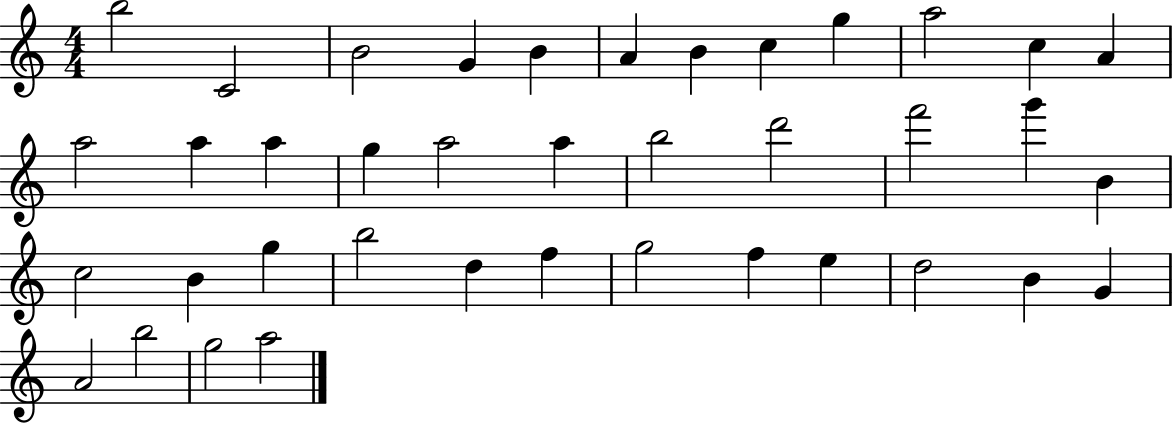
{
  \clef treble
  \numericTimeSignature
  \time 4/4
  \key c \major
  b''2 c'2 | b'2 g'4 b'4 | a'4 b'4 c''4 g''4 | a''2 c''4 a'4 | \break a''2 a''4 a''4 | g''4 a''2 a''4 | b''2 d'''2 | f'''2 g'''4 b'4 | \break c''2 b'4 g''4 | b''2 d''4 f''4 | g''2 f''4 e''4 | d''2 b'4 g'4 | \break a'2 b''2 | g''2 a''2 | \bar "|."
}